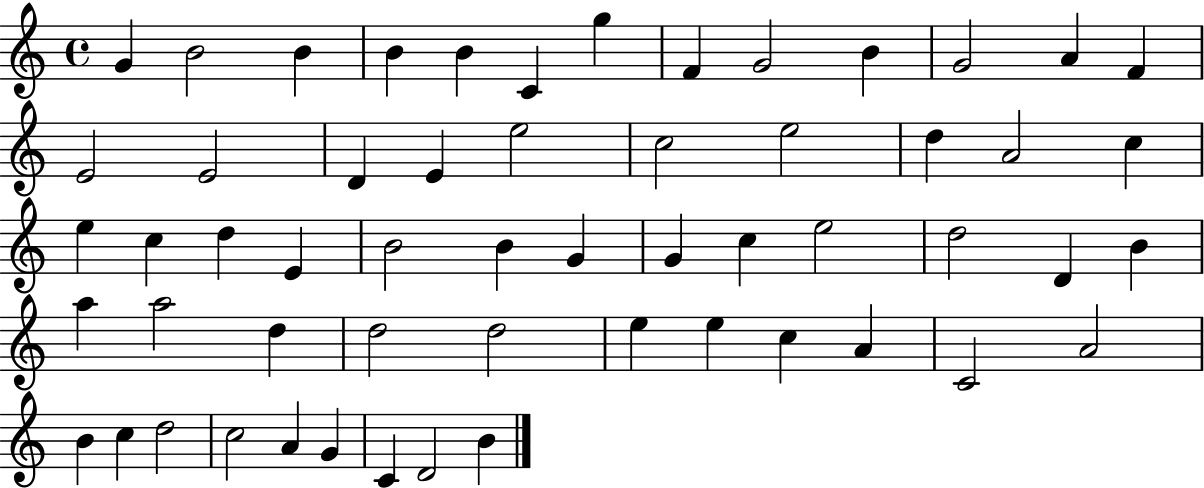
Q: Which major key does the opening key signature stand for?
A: C major